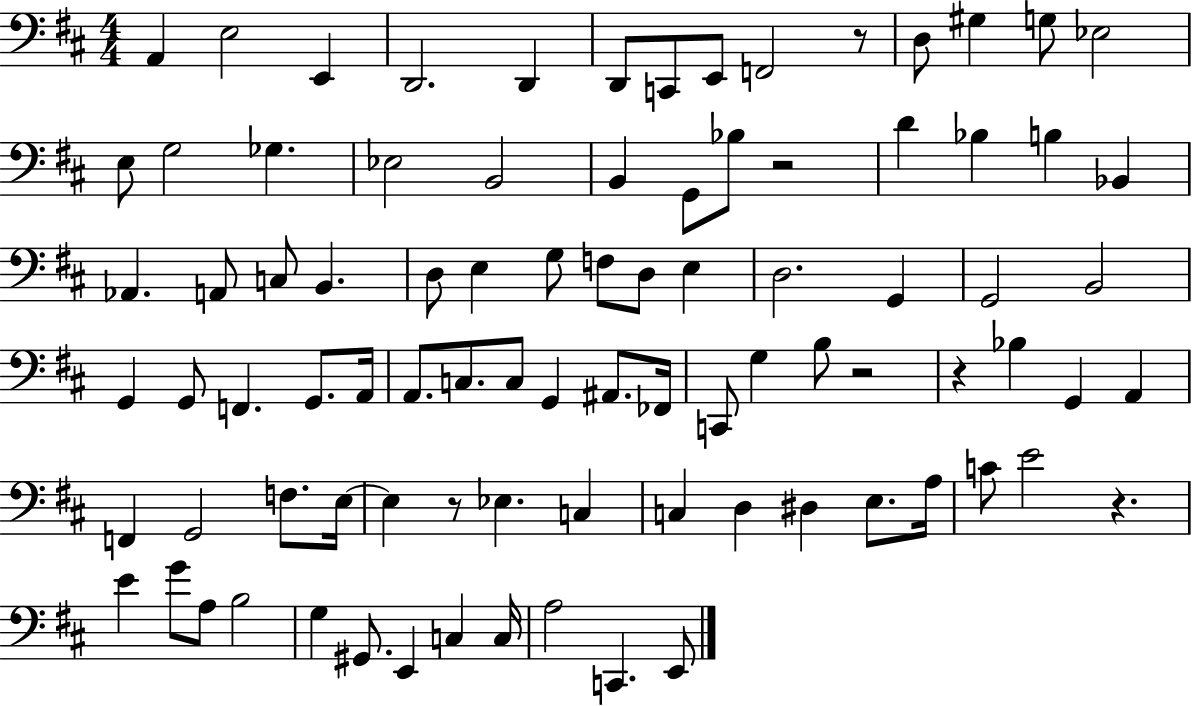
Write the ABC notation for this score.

X:1
T:
M:4/4
L:1/8
K:D clef=bass
A,,2 E,4 E,,2 | D,,6 D,,2 | D,, =C,, E,, =F,,4 z | D, ^G,2 =G, _E,4 |
E, G,4 _G,3 | _E,4 B,,4 | B,,2 G,, _B, z4 | D2 _B,2 =B,2 _B,,2 |
_A,,3 =A,, =C, B,,3 | D, E,2 G, =F, D, E,2 | D,6 G,,2 | G,,4 B,,4 |
G,,2 G,, =F,,3 G,,3/2 A,,/2 | A,,3/2 =C,3/2 =C, G,,2 ^A,,3/2 _F,,/2 | =C,, G,2 B, z4 | z2 _B,2 G,,2 A,,2 |
=F,,2 G,,4 =F,3/2 E,/2- | E,2 z _E,3 =C,2 | =C,2 D,2 ^D,2 E,3/2 A,/2 | =C E4 z3 |
E2 G A, B,4 | G,2 ^G,,3/2 E,,2 =C,2 =C,/2 | A,4 =C,,3 E,, |]